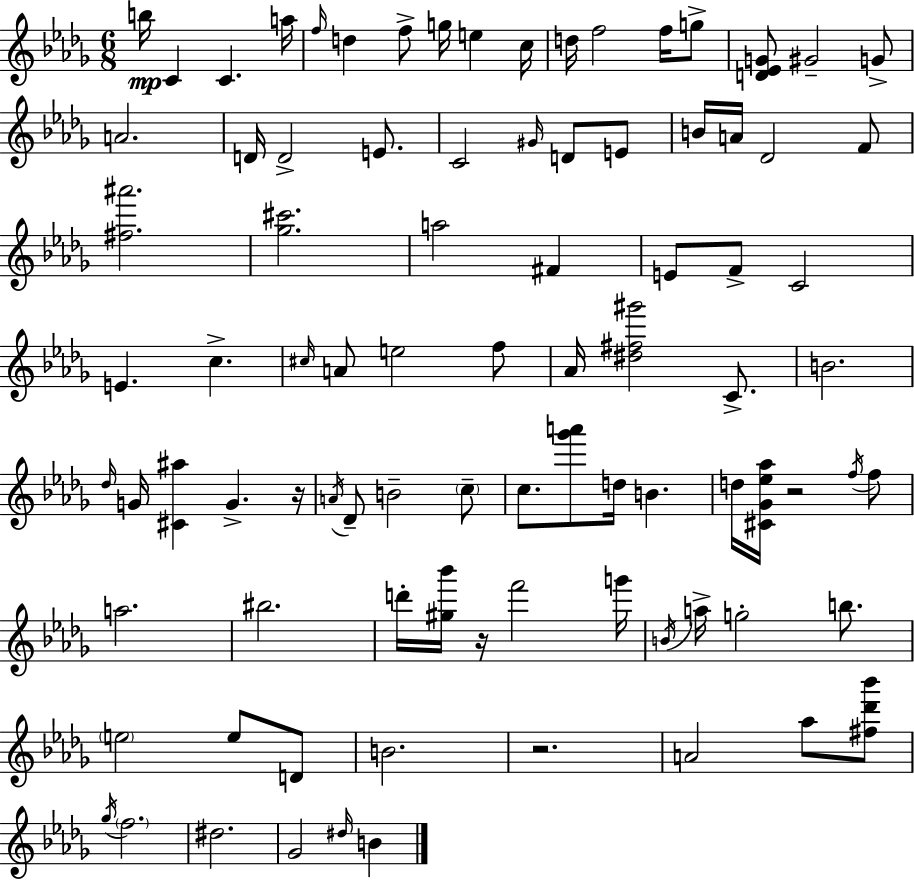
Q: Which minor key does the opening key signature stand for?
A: Bb minor